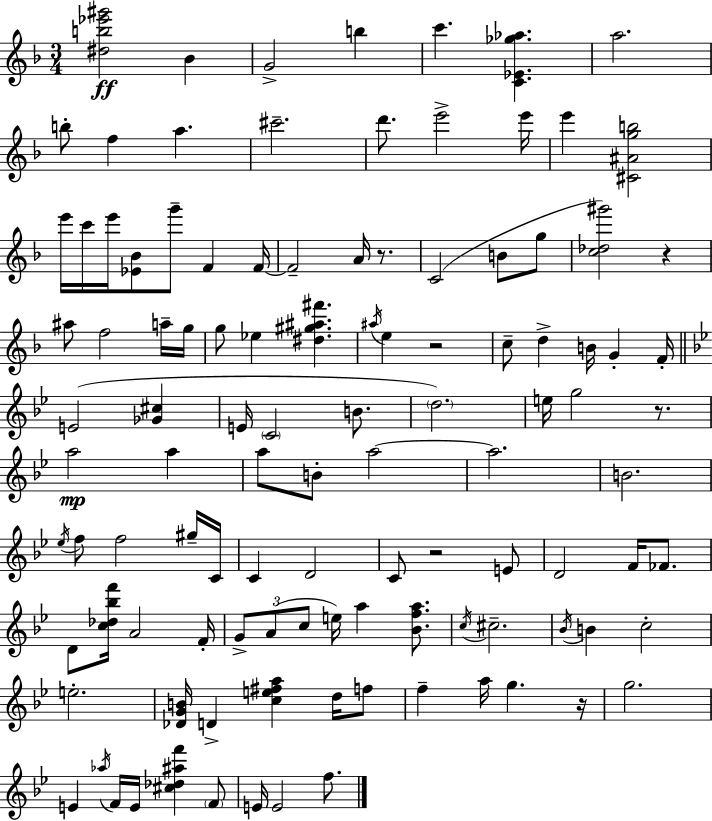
X:1
T:
M:3/4
L:1/8
K:Dm
!ff![^d=b_e'^g']4 _B2 | !accent!G4 =b2 | c'3 [C_E_g_a]3 | a6 |
.=b f2 a3 | !tenuto!^c'6 | d'3/2 !accent!e'4 e'/2 | e'2 [^C^Ag=b]4 |
e'/2 c'/2 e'/2 [_EB] !tenuto!g' F2 F/2- | !tenuto!F4 A/2 z3/2 | (C4 =B g | [c_d^g']4) z2 |
^a f4 !tenuto!=a/2 g/2 | g _e2 [^d^g^a^f']3 | {/^a/2} e2 z4 | !tenuto!c !accent!d2 =B/2 .G2 .F/2 ||
K:Bb
(=E4 [_G^c]2 | =E/2 C4 =B3/2 | d6) | =e/2 g4 z3/2 |
!mp!a4 a2 | a .=B a4- | a6 | =B6 |
{/e/2} f f4 !tenuto!^g/2 C/2 | C2 D4 | C z4 =E | D4 F/2 _F3/2 |
D [c_dbf']/2 A4 .F/2 | (3!accent!G (A c =e/2) a2 [Bfa]3/2 | {/c/2} !tenuto!^c6 | {/B/2} =B2 .c4 |
.=e6 | [_DG=B]/2 !accent!=D2 [c=e^fa]2 =d/2 =f | !tenuto!f2 a/2 g3 z/2 | g6 |
=E2 {/_a/2} F/2 =E/2 [^c_d^af']2 F | =E/2 =E4 f3/2 |]